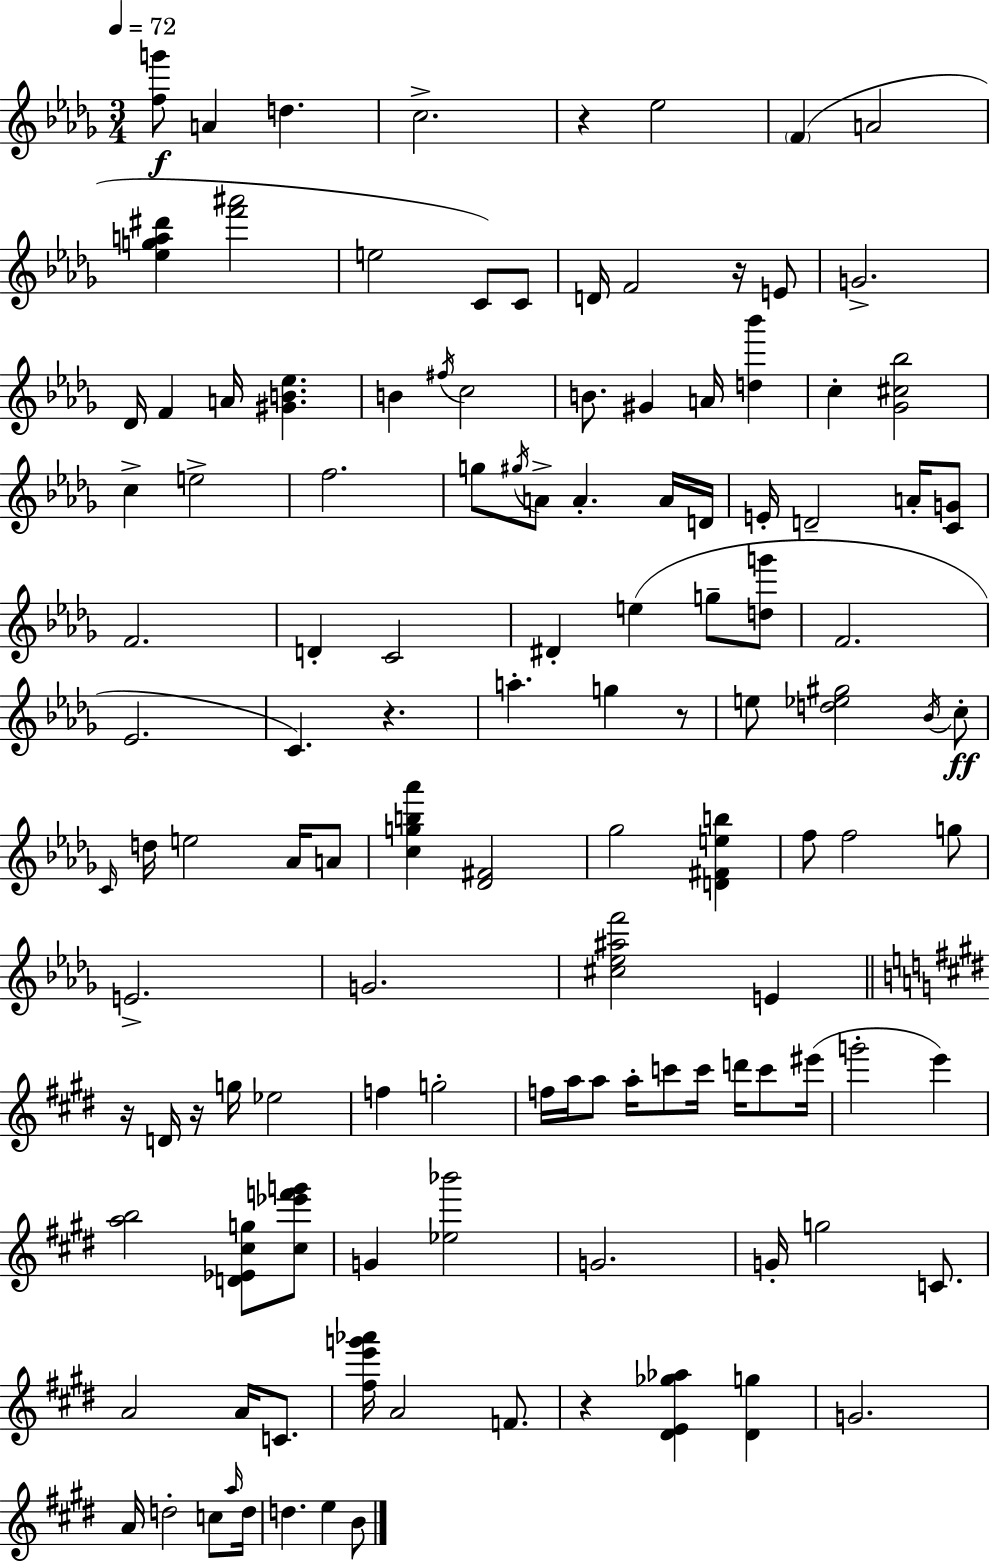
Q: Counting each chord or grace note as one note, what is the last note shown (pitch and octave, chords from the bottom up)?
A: B4